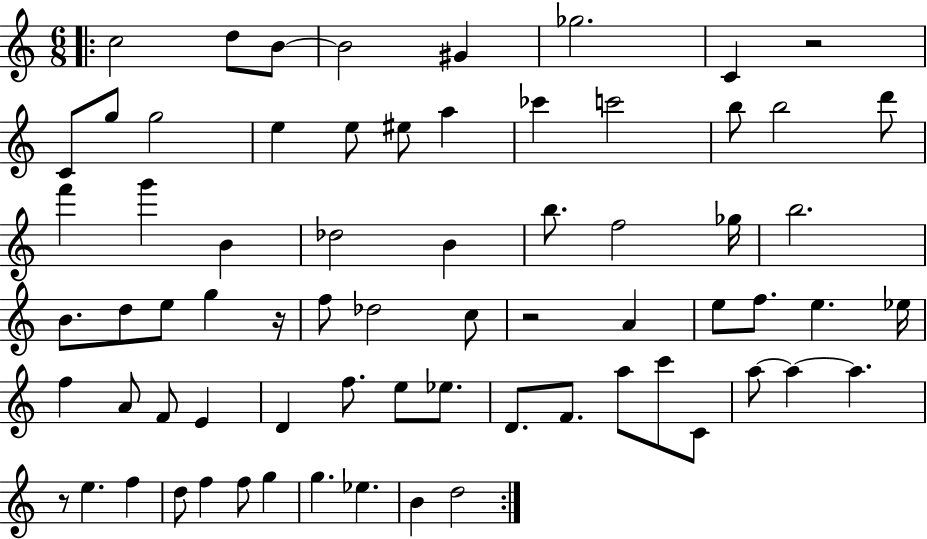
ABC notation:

X:1
T:
M:6/8
L:1/8
K:C
|: c4 d B- | B4 ^G2 | _g6 | C2 z4 |
C g g4 | e2 e ^e a2 | _c'2 =c'4 | b b4 d' |
f'2 g'2 B2 | _d4 B2 | b3/2 f4 _g/2 | b6 |
B3/2 d e g2 z/2 | f _d4 c | z4 A2 | e f3/2 e3 _e/2 |
f2 A F E2 | D2 f3/2 e _e3/2 | D3/2 F3/2 a c' C | a- a2- a3 |
z e3 f2 | d f2 f g2 | g3 _e3 | B2 d4 :|